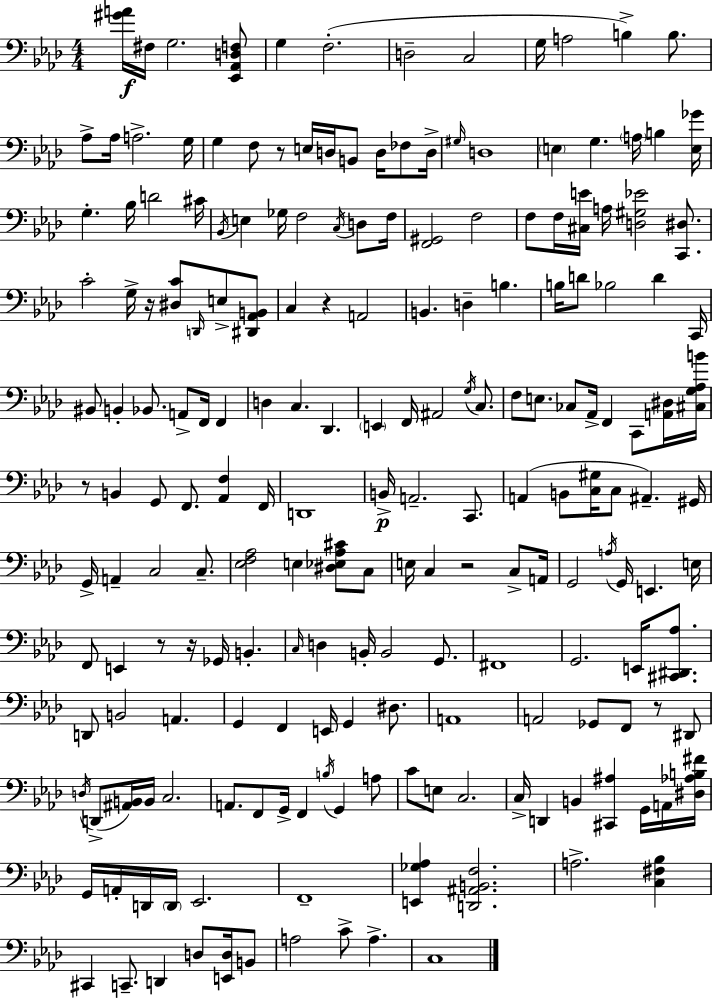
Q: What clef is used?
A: bass